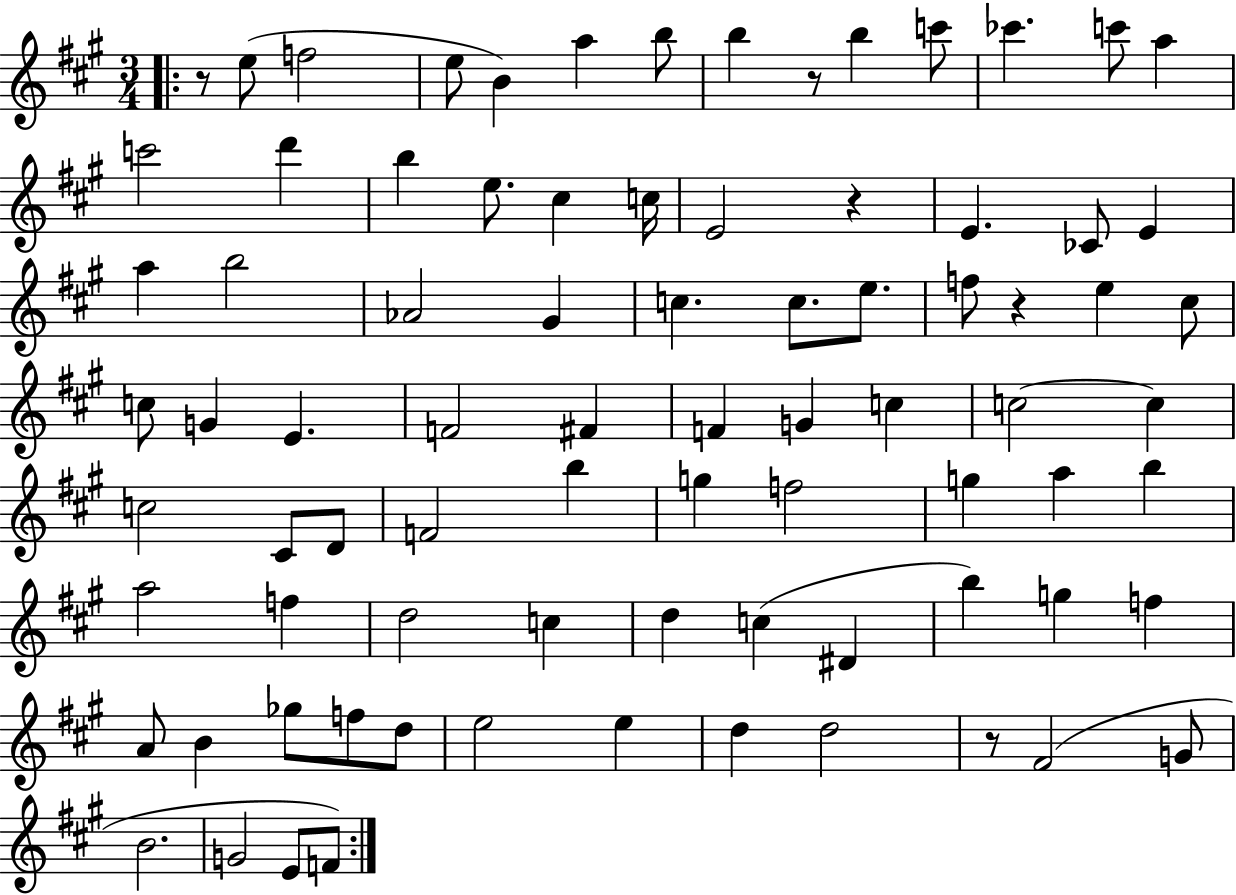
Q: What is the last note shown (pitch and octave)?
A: F4